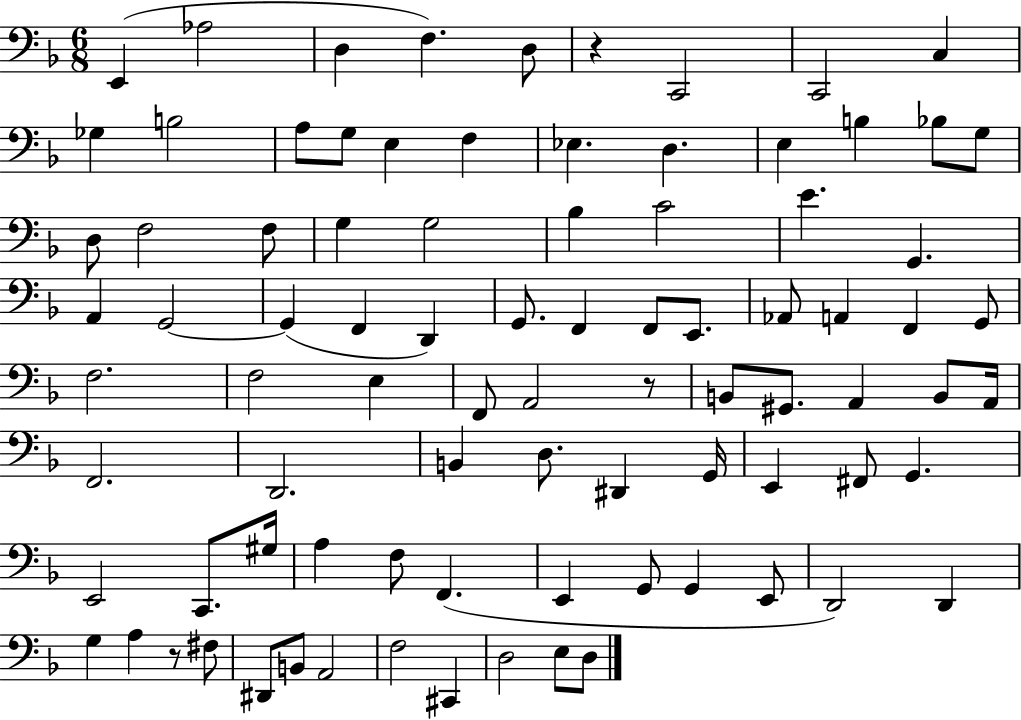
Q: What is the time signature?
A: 6/8